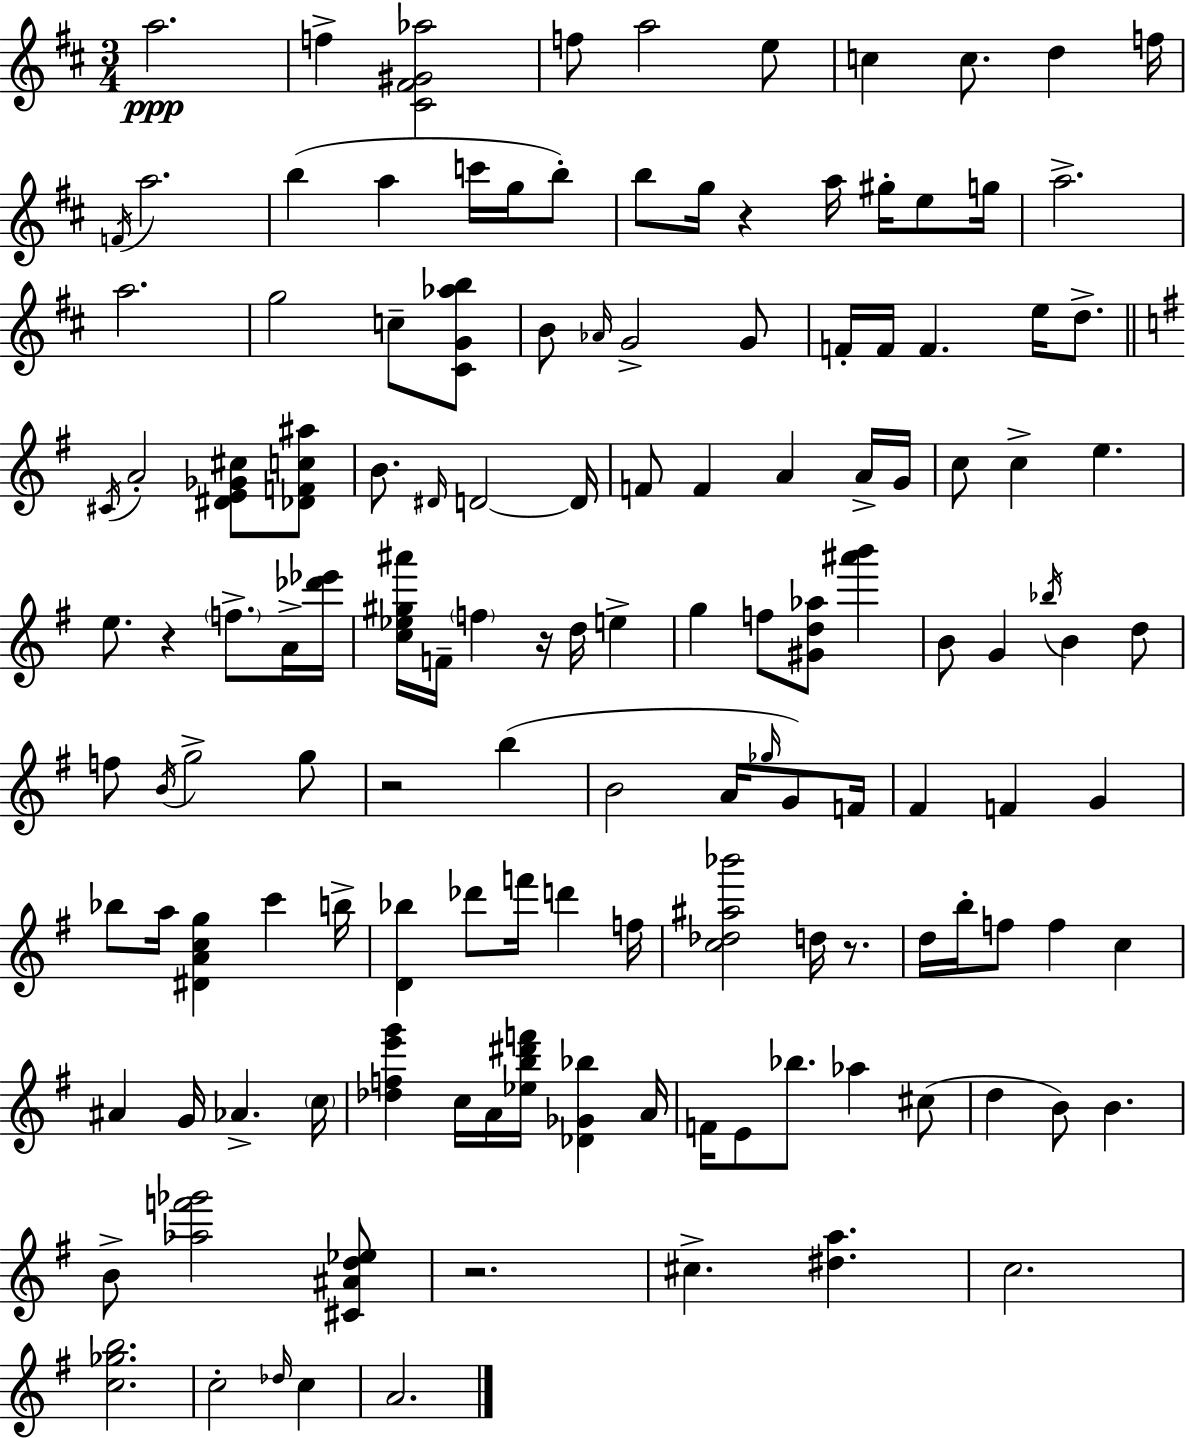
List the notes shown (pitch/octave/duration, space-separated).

A5/h. F5/q [C#4,F#4,G#4,Ab5]/h F5/e A5/h E5/e C5/q C5/e. D5/q F5/s {F4/s} A5/h. B5/q A5/q C6/s G5/s B5/e B5/e G5/s R/q A5/s G#5/s E5/e G5/s A5/h. A5/h. G5/h C5/e [C#4,G4,Ab5,B5]/e B4/e {Ab4/s} G4/h G4/e F4/s F4/s F4/q. E5/s D5/e. {C#4/s} A4/h [D#4,E4,Gb4,C#5]/e [Db4,F4,C5,A#5]/e B4/e. {D#4/s} D4/h D4/s F4/e F4/q A4/q A4/s G4/s C5/e C5/q E5/q. E5/e. R/q F5/e. A4/s [Db6,Eb6]/s [C5,Eb5,G#5,A#6]/s F4/s F5/q R/s D5/s E5/q G5/q F5/e [G#4,D5,Ab5]/e [A#6,B6]/q B4/e G4/q {Bb5/s} B4/q D5/e F5/e {B4/s} G5/h G5/e R/h B5/q B4/h A4/s {Gb5/s} G4/e F4/s F#4/q F4/q G4/q Bb5/e A5/s [D#4,A4,C5,G5]/q C6/q B5/s [D4,Bb5]/q Db6/e F6/s D6/q F5/s [C5,Db5,A#5,Bb6]/h D5/s R/e. D5/s B5/s F5/e F5/q C5/q A#4/q G4/s Ab4/q. C5/s [Db5,F5,E6,G6]/q C5/s A4/s [Eb5,B5,D#6,F6]/s [Db4,Gb4,Bb5]/q A4/s F4/s E4/e Bb5/e. Ab5/q C#5/e D5/q B4/e B4/q. B4/e [Ab5,F6,Gb6]/h [C#4,A#4,D5,Eb5]/e R/h. C#5/q. [D#5,A5]/q. C5/h. [C5,Gb5,B5]/h. C5/h {Db5/s} C5/q A4/h.